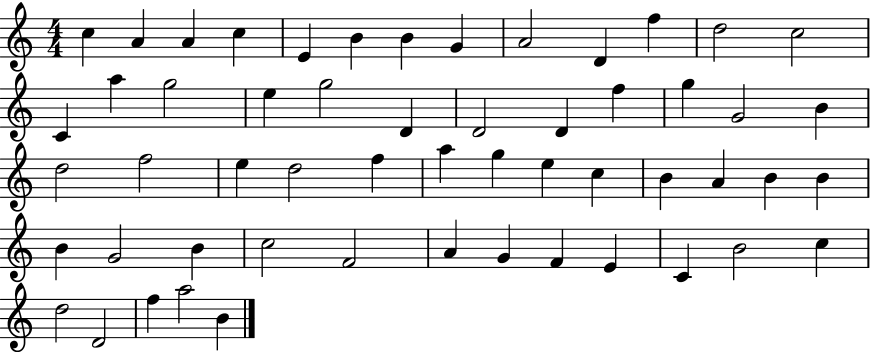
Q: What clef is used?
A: treble